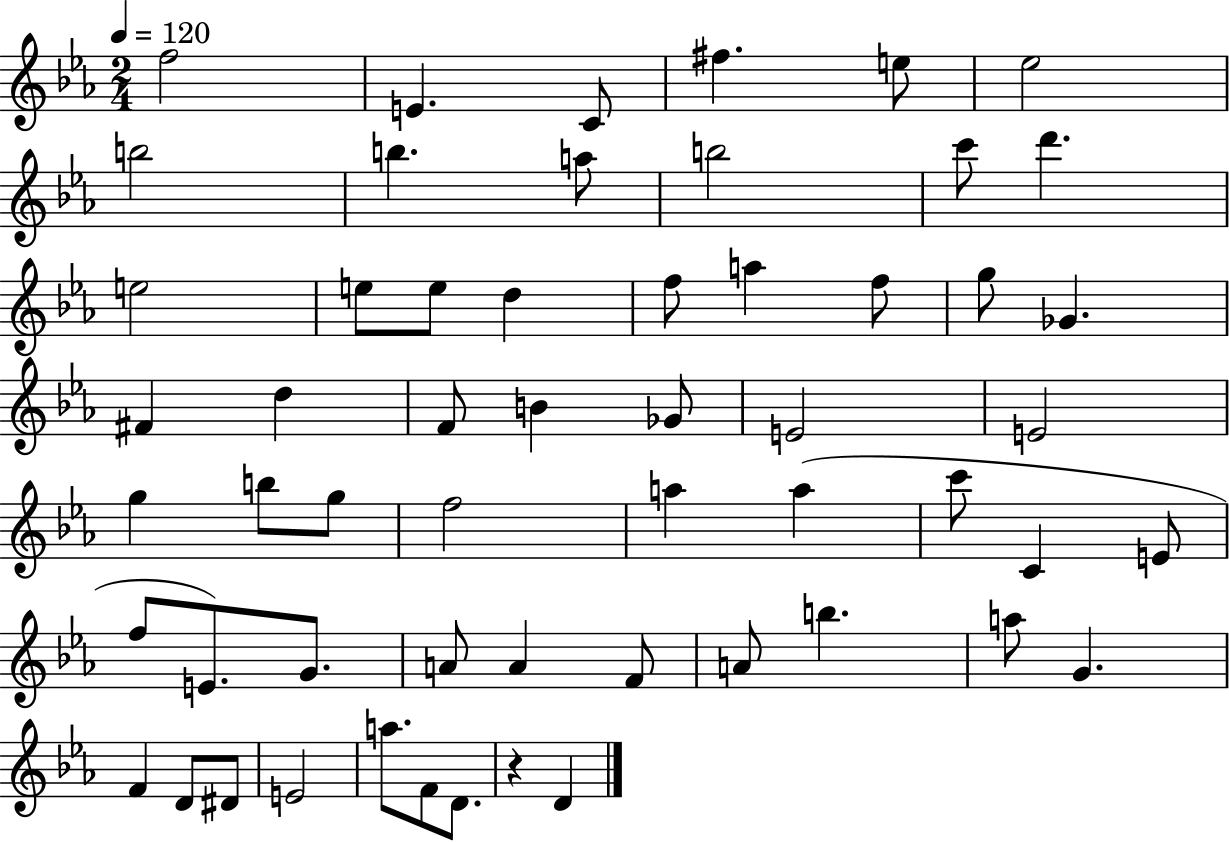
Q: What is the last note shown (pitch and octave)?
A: D4